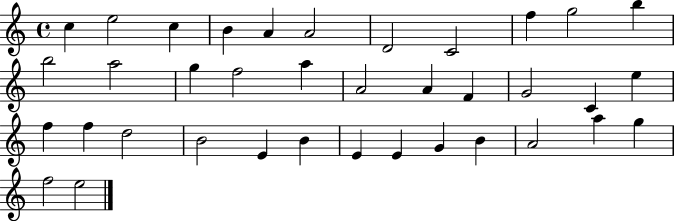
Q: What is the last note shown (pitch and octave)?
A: E5